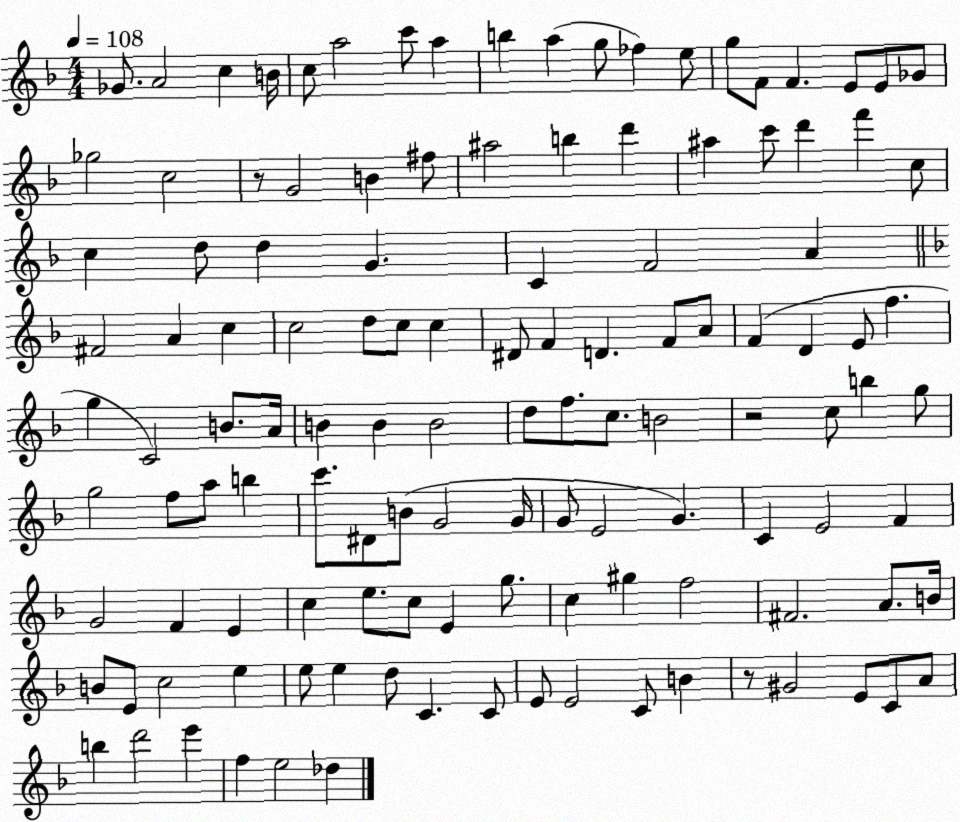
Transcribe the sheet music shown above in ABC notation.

X:1
T:
M:4/4
L:1/8
Q:1/4=108
K:F
_G3/2 A4 c2 =B/2 | c a4 c' a2 | =b2 (a2 g _f2) e | g F F3 E E _G |
_g4 c4 | z G4 =B2 ^f | ^a4 =b2 d'2 | ^a2 c' d'2 f'2 c |
c2 d d2 G3 | C2 F4 A2 ||
K:F
^F4 A2 c2 | c4 d c c2 | ^D F2 =D3 F A | (F2 D2 E f3 |
g2 C4) =B3/2 A/2 | =B2 =B2 =B4 | d f3/2 c3/2 =B4 | z4 c =b2 g |
g4 f a =b2 | c'3/2 ^D (=B G4 G/2 | G E4 G3) | C2 E4 F2 |
G4 F2 E2 | c2 e3/2 c E2 g3/2 | c2 ^g2 f4 | ^F6 A3/2 =B/2 |
=B E c4 e2 | e e2 d C3 C | E E4 C =B2 | z ^G4 E C A |
=b2 d'4 e'2 | f2 e4 _d2 |]